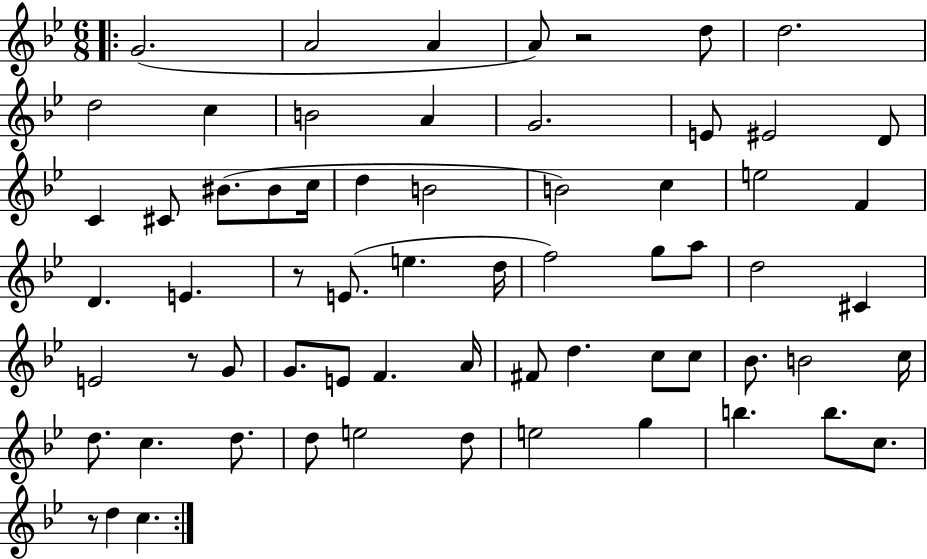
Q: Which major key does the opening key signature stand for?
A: Bb major